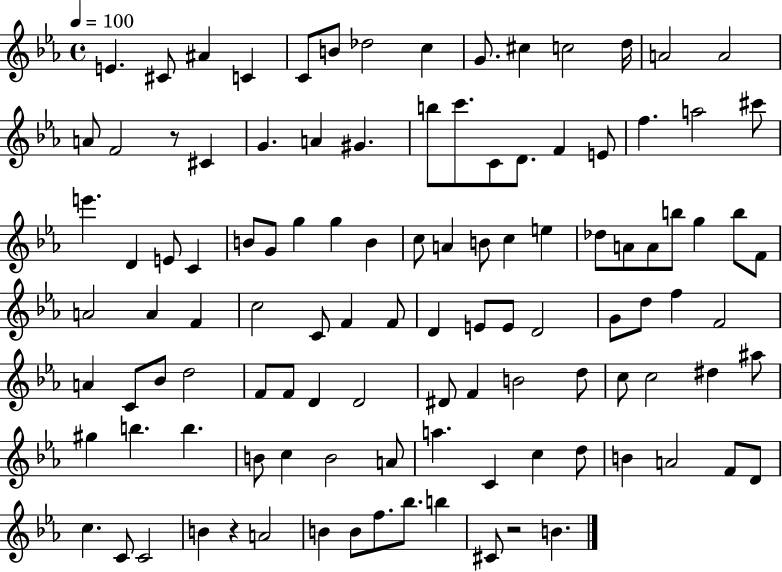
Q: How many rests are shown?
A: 3